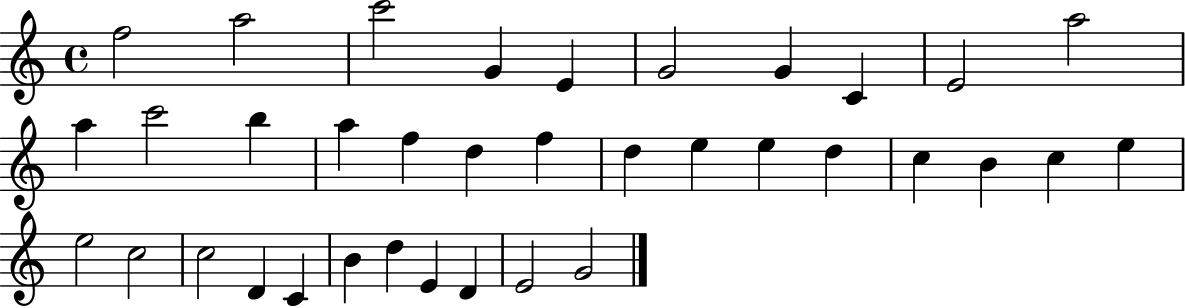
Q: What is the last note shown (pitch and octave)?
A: G4